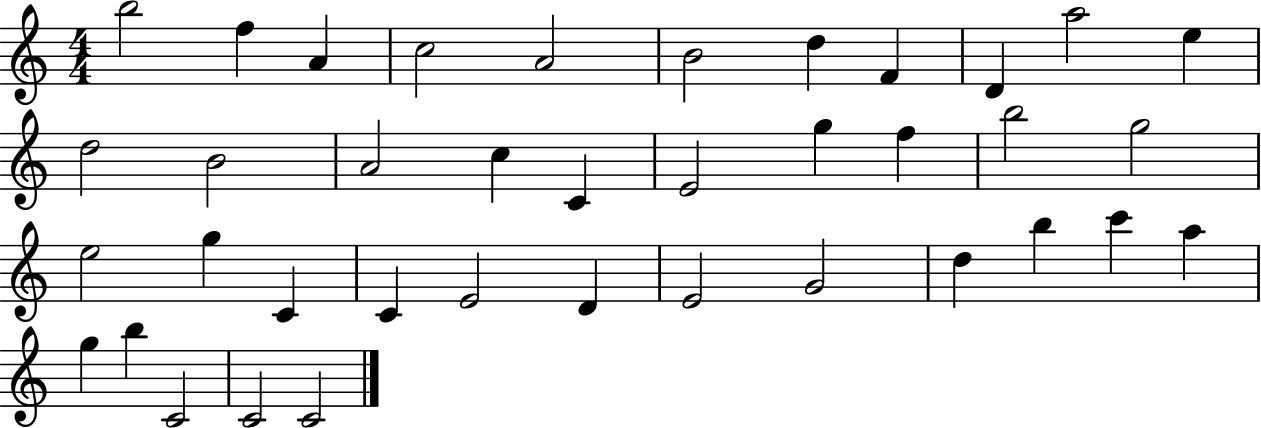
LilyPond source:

{
  \clef treble
  \numericTimeSignature
  \time 4/4
  \key c \major
  b''2 f''4 a'4 | c''2 a'2 | b'2 d''4 f'4 | d'4 a''2 e''4 | \break d''2 b'2 | a'2 c''4 c'4 | e'2 g''4 f''4 | b''2 g''2 | \break e''2 g''4 c'4 | c'4 e'2 d'4 | e'2 g'2 | d''4 b''4 c'''4 a''4 | \break g''4 b''4 c'2 | c'2 c'2 | \bar "|."
}